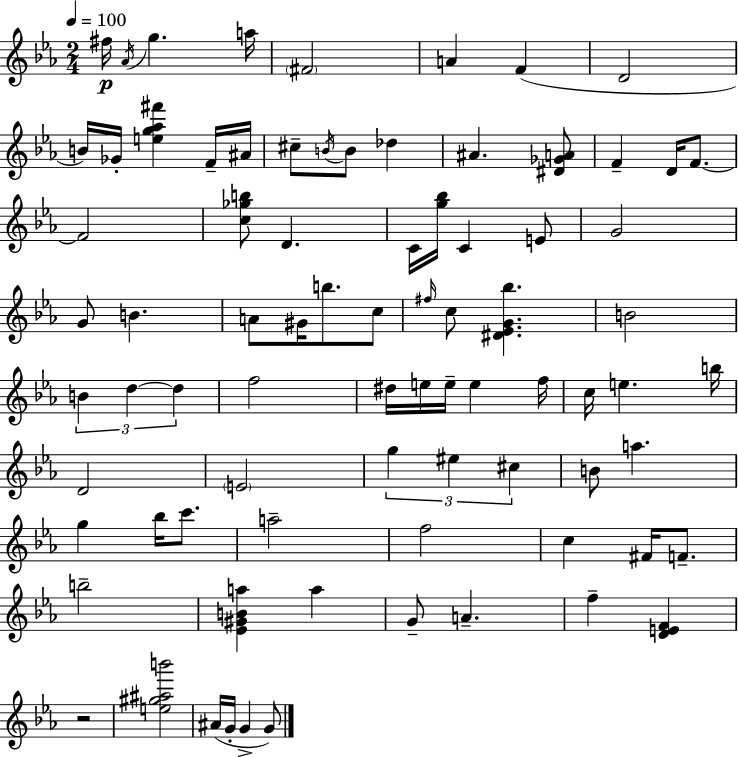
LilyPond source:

{
  \clef treble
  \numericTimeSignature
  \time 2/4
  \key c \minor
  \tempo 4 = 100
  fis''16\p \acciaccatura { aes'16 } g''4. a''16 | \parenthesize fis'2 | a'4 f'4( | d'2 | \break b'16) ges'16-. <e'' g'' aes'' fis'''>4 f'16-- ais'16 | cis''8-- \acciaccatura { b'16 } b'8 des''4 | ais'4. <dis' ges' a'>8 | f'4-- d'16 f'8.~ | \break f'2 | <c'' ges'' b''>8 d'4. | c'16 <g'' bes''>16 c'4 e'8 | g'2 | \break g'8 b'4. | a'8 gis'16 b''8. c''8 | \grace { fis''16 } c''8 <dis' ees' g' bes''>4. | b'2 | \break \tuplet 3/2 { b'4 d''4~ d''4 } | f''2 | dis''16 e''16 e''16-- e''4 f''16 | c''16 e''4. b''16 | \break d'2 | \parenthesize e'2 | \tuplet 3/2 { g''4 eis''4 cis''4 } | b'8 a''4. | \break g''4 bes''16 c'''8. | a''2-- | f''2 | c''4 fis'16 f'8.-- | \break b''2-- | <ees' gis' b' a''>4 a''4 | g'8-- a'4.-- | f''4-- <d' e' f'>4 | \break r2 | <e'' gis'' ais'' b'''>2 | ais'16( g'16-. g'4-> g'8) | \bar "|."
}